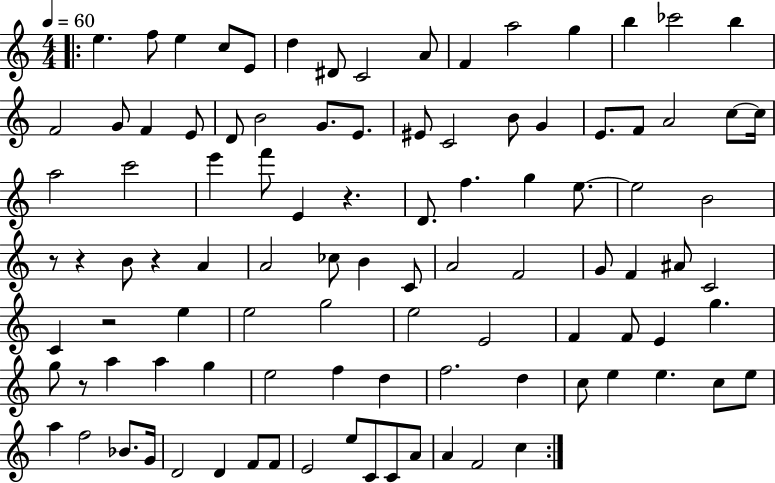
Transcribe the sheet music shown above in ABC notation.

X:1
T:
M:4/4
L:1/8
Q:1/4=60
K:C
|: e3 f e2 c E | d2 ^D C4 A | F2 a4 g2 | b2 _c'4 b2 |
F4 G F2 E | D B4 G3/2 E3/2 | ^E C4 B G2 | E3/2 F A4 c- c/2 |
a4 c'4 | e'2 f' E2 z3 | D3/2 f3 g2 e3/2- | e4 B4 |
z z2 B z2 A2 | A4 _c B2 =C | A4 F4 | G F2 ^A C4 |
C2 z4 e2 | e4 g4 | e4 E4 | F2 F E2 g3 |
g z a2 a2 g2 | e4 f2 d2 | f6 d2 | c e2 e3 c e |
a2 f4 _B3/2 G/2 | D4 D2 F F | E4 e C C A | A2 F4 c2 :|